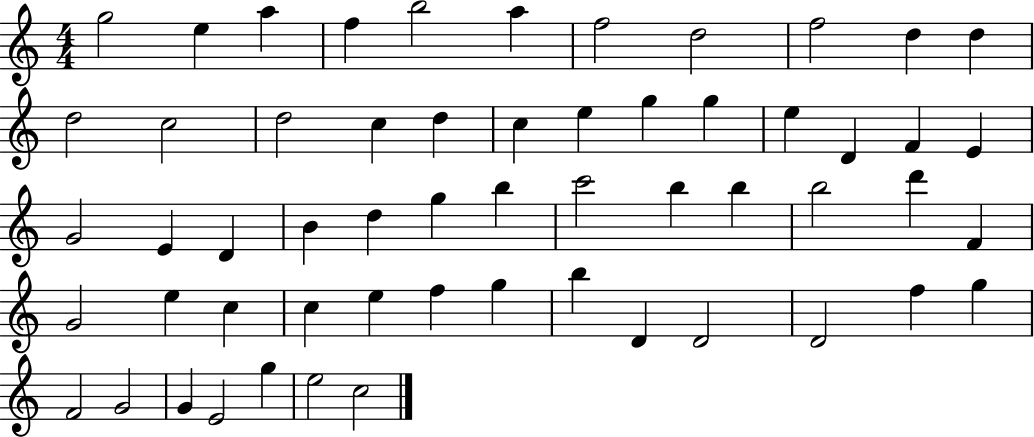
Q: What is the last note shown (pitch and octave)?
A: C5